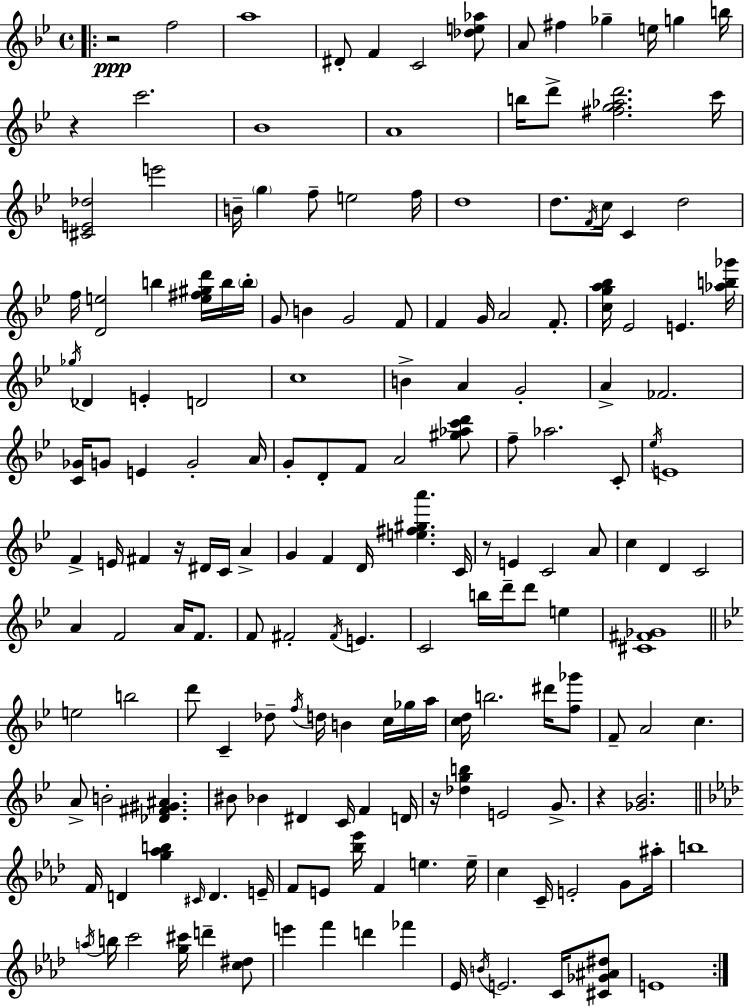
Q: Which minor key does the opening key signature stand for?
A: G minor